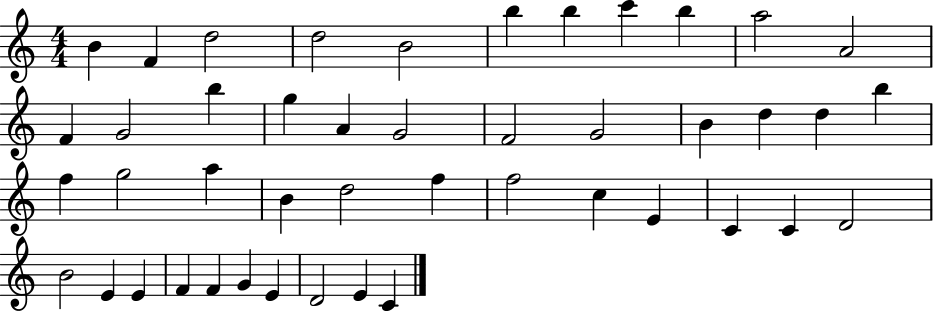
{
  \clef treble
  \numericTimeSignature
  \time 4/4
  \key c \major
  b'4 f'4 d''2 | d''2 b'2 | b''4 b''4 c'''4 b''4 | a''2 a'2 | \break f'4 g'2 b''4 | g''4 a'4 g'2 | f'2 g'2 | b'4 d''4 d''4 b''4 | \break f''4 g''2 a''4 | b'4 d''2 f''4 | f''2 c''4 e'4 | c'4 c'4 d'2 | \break b'2 e'4 e'4 | f'4 f'4 g'4 e'4 | d'2 e'4 c'4 | \bar "|."
}